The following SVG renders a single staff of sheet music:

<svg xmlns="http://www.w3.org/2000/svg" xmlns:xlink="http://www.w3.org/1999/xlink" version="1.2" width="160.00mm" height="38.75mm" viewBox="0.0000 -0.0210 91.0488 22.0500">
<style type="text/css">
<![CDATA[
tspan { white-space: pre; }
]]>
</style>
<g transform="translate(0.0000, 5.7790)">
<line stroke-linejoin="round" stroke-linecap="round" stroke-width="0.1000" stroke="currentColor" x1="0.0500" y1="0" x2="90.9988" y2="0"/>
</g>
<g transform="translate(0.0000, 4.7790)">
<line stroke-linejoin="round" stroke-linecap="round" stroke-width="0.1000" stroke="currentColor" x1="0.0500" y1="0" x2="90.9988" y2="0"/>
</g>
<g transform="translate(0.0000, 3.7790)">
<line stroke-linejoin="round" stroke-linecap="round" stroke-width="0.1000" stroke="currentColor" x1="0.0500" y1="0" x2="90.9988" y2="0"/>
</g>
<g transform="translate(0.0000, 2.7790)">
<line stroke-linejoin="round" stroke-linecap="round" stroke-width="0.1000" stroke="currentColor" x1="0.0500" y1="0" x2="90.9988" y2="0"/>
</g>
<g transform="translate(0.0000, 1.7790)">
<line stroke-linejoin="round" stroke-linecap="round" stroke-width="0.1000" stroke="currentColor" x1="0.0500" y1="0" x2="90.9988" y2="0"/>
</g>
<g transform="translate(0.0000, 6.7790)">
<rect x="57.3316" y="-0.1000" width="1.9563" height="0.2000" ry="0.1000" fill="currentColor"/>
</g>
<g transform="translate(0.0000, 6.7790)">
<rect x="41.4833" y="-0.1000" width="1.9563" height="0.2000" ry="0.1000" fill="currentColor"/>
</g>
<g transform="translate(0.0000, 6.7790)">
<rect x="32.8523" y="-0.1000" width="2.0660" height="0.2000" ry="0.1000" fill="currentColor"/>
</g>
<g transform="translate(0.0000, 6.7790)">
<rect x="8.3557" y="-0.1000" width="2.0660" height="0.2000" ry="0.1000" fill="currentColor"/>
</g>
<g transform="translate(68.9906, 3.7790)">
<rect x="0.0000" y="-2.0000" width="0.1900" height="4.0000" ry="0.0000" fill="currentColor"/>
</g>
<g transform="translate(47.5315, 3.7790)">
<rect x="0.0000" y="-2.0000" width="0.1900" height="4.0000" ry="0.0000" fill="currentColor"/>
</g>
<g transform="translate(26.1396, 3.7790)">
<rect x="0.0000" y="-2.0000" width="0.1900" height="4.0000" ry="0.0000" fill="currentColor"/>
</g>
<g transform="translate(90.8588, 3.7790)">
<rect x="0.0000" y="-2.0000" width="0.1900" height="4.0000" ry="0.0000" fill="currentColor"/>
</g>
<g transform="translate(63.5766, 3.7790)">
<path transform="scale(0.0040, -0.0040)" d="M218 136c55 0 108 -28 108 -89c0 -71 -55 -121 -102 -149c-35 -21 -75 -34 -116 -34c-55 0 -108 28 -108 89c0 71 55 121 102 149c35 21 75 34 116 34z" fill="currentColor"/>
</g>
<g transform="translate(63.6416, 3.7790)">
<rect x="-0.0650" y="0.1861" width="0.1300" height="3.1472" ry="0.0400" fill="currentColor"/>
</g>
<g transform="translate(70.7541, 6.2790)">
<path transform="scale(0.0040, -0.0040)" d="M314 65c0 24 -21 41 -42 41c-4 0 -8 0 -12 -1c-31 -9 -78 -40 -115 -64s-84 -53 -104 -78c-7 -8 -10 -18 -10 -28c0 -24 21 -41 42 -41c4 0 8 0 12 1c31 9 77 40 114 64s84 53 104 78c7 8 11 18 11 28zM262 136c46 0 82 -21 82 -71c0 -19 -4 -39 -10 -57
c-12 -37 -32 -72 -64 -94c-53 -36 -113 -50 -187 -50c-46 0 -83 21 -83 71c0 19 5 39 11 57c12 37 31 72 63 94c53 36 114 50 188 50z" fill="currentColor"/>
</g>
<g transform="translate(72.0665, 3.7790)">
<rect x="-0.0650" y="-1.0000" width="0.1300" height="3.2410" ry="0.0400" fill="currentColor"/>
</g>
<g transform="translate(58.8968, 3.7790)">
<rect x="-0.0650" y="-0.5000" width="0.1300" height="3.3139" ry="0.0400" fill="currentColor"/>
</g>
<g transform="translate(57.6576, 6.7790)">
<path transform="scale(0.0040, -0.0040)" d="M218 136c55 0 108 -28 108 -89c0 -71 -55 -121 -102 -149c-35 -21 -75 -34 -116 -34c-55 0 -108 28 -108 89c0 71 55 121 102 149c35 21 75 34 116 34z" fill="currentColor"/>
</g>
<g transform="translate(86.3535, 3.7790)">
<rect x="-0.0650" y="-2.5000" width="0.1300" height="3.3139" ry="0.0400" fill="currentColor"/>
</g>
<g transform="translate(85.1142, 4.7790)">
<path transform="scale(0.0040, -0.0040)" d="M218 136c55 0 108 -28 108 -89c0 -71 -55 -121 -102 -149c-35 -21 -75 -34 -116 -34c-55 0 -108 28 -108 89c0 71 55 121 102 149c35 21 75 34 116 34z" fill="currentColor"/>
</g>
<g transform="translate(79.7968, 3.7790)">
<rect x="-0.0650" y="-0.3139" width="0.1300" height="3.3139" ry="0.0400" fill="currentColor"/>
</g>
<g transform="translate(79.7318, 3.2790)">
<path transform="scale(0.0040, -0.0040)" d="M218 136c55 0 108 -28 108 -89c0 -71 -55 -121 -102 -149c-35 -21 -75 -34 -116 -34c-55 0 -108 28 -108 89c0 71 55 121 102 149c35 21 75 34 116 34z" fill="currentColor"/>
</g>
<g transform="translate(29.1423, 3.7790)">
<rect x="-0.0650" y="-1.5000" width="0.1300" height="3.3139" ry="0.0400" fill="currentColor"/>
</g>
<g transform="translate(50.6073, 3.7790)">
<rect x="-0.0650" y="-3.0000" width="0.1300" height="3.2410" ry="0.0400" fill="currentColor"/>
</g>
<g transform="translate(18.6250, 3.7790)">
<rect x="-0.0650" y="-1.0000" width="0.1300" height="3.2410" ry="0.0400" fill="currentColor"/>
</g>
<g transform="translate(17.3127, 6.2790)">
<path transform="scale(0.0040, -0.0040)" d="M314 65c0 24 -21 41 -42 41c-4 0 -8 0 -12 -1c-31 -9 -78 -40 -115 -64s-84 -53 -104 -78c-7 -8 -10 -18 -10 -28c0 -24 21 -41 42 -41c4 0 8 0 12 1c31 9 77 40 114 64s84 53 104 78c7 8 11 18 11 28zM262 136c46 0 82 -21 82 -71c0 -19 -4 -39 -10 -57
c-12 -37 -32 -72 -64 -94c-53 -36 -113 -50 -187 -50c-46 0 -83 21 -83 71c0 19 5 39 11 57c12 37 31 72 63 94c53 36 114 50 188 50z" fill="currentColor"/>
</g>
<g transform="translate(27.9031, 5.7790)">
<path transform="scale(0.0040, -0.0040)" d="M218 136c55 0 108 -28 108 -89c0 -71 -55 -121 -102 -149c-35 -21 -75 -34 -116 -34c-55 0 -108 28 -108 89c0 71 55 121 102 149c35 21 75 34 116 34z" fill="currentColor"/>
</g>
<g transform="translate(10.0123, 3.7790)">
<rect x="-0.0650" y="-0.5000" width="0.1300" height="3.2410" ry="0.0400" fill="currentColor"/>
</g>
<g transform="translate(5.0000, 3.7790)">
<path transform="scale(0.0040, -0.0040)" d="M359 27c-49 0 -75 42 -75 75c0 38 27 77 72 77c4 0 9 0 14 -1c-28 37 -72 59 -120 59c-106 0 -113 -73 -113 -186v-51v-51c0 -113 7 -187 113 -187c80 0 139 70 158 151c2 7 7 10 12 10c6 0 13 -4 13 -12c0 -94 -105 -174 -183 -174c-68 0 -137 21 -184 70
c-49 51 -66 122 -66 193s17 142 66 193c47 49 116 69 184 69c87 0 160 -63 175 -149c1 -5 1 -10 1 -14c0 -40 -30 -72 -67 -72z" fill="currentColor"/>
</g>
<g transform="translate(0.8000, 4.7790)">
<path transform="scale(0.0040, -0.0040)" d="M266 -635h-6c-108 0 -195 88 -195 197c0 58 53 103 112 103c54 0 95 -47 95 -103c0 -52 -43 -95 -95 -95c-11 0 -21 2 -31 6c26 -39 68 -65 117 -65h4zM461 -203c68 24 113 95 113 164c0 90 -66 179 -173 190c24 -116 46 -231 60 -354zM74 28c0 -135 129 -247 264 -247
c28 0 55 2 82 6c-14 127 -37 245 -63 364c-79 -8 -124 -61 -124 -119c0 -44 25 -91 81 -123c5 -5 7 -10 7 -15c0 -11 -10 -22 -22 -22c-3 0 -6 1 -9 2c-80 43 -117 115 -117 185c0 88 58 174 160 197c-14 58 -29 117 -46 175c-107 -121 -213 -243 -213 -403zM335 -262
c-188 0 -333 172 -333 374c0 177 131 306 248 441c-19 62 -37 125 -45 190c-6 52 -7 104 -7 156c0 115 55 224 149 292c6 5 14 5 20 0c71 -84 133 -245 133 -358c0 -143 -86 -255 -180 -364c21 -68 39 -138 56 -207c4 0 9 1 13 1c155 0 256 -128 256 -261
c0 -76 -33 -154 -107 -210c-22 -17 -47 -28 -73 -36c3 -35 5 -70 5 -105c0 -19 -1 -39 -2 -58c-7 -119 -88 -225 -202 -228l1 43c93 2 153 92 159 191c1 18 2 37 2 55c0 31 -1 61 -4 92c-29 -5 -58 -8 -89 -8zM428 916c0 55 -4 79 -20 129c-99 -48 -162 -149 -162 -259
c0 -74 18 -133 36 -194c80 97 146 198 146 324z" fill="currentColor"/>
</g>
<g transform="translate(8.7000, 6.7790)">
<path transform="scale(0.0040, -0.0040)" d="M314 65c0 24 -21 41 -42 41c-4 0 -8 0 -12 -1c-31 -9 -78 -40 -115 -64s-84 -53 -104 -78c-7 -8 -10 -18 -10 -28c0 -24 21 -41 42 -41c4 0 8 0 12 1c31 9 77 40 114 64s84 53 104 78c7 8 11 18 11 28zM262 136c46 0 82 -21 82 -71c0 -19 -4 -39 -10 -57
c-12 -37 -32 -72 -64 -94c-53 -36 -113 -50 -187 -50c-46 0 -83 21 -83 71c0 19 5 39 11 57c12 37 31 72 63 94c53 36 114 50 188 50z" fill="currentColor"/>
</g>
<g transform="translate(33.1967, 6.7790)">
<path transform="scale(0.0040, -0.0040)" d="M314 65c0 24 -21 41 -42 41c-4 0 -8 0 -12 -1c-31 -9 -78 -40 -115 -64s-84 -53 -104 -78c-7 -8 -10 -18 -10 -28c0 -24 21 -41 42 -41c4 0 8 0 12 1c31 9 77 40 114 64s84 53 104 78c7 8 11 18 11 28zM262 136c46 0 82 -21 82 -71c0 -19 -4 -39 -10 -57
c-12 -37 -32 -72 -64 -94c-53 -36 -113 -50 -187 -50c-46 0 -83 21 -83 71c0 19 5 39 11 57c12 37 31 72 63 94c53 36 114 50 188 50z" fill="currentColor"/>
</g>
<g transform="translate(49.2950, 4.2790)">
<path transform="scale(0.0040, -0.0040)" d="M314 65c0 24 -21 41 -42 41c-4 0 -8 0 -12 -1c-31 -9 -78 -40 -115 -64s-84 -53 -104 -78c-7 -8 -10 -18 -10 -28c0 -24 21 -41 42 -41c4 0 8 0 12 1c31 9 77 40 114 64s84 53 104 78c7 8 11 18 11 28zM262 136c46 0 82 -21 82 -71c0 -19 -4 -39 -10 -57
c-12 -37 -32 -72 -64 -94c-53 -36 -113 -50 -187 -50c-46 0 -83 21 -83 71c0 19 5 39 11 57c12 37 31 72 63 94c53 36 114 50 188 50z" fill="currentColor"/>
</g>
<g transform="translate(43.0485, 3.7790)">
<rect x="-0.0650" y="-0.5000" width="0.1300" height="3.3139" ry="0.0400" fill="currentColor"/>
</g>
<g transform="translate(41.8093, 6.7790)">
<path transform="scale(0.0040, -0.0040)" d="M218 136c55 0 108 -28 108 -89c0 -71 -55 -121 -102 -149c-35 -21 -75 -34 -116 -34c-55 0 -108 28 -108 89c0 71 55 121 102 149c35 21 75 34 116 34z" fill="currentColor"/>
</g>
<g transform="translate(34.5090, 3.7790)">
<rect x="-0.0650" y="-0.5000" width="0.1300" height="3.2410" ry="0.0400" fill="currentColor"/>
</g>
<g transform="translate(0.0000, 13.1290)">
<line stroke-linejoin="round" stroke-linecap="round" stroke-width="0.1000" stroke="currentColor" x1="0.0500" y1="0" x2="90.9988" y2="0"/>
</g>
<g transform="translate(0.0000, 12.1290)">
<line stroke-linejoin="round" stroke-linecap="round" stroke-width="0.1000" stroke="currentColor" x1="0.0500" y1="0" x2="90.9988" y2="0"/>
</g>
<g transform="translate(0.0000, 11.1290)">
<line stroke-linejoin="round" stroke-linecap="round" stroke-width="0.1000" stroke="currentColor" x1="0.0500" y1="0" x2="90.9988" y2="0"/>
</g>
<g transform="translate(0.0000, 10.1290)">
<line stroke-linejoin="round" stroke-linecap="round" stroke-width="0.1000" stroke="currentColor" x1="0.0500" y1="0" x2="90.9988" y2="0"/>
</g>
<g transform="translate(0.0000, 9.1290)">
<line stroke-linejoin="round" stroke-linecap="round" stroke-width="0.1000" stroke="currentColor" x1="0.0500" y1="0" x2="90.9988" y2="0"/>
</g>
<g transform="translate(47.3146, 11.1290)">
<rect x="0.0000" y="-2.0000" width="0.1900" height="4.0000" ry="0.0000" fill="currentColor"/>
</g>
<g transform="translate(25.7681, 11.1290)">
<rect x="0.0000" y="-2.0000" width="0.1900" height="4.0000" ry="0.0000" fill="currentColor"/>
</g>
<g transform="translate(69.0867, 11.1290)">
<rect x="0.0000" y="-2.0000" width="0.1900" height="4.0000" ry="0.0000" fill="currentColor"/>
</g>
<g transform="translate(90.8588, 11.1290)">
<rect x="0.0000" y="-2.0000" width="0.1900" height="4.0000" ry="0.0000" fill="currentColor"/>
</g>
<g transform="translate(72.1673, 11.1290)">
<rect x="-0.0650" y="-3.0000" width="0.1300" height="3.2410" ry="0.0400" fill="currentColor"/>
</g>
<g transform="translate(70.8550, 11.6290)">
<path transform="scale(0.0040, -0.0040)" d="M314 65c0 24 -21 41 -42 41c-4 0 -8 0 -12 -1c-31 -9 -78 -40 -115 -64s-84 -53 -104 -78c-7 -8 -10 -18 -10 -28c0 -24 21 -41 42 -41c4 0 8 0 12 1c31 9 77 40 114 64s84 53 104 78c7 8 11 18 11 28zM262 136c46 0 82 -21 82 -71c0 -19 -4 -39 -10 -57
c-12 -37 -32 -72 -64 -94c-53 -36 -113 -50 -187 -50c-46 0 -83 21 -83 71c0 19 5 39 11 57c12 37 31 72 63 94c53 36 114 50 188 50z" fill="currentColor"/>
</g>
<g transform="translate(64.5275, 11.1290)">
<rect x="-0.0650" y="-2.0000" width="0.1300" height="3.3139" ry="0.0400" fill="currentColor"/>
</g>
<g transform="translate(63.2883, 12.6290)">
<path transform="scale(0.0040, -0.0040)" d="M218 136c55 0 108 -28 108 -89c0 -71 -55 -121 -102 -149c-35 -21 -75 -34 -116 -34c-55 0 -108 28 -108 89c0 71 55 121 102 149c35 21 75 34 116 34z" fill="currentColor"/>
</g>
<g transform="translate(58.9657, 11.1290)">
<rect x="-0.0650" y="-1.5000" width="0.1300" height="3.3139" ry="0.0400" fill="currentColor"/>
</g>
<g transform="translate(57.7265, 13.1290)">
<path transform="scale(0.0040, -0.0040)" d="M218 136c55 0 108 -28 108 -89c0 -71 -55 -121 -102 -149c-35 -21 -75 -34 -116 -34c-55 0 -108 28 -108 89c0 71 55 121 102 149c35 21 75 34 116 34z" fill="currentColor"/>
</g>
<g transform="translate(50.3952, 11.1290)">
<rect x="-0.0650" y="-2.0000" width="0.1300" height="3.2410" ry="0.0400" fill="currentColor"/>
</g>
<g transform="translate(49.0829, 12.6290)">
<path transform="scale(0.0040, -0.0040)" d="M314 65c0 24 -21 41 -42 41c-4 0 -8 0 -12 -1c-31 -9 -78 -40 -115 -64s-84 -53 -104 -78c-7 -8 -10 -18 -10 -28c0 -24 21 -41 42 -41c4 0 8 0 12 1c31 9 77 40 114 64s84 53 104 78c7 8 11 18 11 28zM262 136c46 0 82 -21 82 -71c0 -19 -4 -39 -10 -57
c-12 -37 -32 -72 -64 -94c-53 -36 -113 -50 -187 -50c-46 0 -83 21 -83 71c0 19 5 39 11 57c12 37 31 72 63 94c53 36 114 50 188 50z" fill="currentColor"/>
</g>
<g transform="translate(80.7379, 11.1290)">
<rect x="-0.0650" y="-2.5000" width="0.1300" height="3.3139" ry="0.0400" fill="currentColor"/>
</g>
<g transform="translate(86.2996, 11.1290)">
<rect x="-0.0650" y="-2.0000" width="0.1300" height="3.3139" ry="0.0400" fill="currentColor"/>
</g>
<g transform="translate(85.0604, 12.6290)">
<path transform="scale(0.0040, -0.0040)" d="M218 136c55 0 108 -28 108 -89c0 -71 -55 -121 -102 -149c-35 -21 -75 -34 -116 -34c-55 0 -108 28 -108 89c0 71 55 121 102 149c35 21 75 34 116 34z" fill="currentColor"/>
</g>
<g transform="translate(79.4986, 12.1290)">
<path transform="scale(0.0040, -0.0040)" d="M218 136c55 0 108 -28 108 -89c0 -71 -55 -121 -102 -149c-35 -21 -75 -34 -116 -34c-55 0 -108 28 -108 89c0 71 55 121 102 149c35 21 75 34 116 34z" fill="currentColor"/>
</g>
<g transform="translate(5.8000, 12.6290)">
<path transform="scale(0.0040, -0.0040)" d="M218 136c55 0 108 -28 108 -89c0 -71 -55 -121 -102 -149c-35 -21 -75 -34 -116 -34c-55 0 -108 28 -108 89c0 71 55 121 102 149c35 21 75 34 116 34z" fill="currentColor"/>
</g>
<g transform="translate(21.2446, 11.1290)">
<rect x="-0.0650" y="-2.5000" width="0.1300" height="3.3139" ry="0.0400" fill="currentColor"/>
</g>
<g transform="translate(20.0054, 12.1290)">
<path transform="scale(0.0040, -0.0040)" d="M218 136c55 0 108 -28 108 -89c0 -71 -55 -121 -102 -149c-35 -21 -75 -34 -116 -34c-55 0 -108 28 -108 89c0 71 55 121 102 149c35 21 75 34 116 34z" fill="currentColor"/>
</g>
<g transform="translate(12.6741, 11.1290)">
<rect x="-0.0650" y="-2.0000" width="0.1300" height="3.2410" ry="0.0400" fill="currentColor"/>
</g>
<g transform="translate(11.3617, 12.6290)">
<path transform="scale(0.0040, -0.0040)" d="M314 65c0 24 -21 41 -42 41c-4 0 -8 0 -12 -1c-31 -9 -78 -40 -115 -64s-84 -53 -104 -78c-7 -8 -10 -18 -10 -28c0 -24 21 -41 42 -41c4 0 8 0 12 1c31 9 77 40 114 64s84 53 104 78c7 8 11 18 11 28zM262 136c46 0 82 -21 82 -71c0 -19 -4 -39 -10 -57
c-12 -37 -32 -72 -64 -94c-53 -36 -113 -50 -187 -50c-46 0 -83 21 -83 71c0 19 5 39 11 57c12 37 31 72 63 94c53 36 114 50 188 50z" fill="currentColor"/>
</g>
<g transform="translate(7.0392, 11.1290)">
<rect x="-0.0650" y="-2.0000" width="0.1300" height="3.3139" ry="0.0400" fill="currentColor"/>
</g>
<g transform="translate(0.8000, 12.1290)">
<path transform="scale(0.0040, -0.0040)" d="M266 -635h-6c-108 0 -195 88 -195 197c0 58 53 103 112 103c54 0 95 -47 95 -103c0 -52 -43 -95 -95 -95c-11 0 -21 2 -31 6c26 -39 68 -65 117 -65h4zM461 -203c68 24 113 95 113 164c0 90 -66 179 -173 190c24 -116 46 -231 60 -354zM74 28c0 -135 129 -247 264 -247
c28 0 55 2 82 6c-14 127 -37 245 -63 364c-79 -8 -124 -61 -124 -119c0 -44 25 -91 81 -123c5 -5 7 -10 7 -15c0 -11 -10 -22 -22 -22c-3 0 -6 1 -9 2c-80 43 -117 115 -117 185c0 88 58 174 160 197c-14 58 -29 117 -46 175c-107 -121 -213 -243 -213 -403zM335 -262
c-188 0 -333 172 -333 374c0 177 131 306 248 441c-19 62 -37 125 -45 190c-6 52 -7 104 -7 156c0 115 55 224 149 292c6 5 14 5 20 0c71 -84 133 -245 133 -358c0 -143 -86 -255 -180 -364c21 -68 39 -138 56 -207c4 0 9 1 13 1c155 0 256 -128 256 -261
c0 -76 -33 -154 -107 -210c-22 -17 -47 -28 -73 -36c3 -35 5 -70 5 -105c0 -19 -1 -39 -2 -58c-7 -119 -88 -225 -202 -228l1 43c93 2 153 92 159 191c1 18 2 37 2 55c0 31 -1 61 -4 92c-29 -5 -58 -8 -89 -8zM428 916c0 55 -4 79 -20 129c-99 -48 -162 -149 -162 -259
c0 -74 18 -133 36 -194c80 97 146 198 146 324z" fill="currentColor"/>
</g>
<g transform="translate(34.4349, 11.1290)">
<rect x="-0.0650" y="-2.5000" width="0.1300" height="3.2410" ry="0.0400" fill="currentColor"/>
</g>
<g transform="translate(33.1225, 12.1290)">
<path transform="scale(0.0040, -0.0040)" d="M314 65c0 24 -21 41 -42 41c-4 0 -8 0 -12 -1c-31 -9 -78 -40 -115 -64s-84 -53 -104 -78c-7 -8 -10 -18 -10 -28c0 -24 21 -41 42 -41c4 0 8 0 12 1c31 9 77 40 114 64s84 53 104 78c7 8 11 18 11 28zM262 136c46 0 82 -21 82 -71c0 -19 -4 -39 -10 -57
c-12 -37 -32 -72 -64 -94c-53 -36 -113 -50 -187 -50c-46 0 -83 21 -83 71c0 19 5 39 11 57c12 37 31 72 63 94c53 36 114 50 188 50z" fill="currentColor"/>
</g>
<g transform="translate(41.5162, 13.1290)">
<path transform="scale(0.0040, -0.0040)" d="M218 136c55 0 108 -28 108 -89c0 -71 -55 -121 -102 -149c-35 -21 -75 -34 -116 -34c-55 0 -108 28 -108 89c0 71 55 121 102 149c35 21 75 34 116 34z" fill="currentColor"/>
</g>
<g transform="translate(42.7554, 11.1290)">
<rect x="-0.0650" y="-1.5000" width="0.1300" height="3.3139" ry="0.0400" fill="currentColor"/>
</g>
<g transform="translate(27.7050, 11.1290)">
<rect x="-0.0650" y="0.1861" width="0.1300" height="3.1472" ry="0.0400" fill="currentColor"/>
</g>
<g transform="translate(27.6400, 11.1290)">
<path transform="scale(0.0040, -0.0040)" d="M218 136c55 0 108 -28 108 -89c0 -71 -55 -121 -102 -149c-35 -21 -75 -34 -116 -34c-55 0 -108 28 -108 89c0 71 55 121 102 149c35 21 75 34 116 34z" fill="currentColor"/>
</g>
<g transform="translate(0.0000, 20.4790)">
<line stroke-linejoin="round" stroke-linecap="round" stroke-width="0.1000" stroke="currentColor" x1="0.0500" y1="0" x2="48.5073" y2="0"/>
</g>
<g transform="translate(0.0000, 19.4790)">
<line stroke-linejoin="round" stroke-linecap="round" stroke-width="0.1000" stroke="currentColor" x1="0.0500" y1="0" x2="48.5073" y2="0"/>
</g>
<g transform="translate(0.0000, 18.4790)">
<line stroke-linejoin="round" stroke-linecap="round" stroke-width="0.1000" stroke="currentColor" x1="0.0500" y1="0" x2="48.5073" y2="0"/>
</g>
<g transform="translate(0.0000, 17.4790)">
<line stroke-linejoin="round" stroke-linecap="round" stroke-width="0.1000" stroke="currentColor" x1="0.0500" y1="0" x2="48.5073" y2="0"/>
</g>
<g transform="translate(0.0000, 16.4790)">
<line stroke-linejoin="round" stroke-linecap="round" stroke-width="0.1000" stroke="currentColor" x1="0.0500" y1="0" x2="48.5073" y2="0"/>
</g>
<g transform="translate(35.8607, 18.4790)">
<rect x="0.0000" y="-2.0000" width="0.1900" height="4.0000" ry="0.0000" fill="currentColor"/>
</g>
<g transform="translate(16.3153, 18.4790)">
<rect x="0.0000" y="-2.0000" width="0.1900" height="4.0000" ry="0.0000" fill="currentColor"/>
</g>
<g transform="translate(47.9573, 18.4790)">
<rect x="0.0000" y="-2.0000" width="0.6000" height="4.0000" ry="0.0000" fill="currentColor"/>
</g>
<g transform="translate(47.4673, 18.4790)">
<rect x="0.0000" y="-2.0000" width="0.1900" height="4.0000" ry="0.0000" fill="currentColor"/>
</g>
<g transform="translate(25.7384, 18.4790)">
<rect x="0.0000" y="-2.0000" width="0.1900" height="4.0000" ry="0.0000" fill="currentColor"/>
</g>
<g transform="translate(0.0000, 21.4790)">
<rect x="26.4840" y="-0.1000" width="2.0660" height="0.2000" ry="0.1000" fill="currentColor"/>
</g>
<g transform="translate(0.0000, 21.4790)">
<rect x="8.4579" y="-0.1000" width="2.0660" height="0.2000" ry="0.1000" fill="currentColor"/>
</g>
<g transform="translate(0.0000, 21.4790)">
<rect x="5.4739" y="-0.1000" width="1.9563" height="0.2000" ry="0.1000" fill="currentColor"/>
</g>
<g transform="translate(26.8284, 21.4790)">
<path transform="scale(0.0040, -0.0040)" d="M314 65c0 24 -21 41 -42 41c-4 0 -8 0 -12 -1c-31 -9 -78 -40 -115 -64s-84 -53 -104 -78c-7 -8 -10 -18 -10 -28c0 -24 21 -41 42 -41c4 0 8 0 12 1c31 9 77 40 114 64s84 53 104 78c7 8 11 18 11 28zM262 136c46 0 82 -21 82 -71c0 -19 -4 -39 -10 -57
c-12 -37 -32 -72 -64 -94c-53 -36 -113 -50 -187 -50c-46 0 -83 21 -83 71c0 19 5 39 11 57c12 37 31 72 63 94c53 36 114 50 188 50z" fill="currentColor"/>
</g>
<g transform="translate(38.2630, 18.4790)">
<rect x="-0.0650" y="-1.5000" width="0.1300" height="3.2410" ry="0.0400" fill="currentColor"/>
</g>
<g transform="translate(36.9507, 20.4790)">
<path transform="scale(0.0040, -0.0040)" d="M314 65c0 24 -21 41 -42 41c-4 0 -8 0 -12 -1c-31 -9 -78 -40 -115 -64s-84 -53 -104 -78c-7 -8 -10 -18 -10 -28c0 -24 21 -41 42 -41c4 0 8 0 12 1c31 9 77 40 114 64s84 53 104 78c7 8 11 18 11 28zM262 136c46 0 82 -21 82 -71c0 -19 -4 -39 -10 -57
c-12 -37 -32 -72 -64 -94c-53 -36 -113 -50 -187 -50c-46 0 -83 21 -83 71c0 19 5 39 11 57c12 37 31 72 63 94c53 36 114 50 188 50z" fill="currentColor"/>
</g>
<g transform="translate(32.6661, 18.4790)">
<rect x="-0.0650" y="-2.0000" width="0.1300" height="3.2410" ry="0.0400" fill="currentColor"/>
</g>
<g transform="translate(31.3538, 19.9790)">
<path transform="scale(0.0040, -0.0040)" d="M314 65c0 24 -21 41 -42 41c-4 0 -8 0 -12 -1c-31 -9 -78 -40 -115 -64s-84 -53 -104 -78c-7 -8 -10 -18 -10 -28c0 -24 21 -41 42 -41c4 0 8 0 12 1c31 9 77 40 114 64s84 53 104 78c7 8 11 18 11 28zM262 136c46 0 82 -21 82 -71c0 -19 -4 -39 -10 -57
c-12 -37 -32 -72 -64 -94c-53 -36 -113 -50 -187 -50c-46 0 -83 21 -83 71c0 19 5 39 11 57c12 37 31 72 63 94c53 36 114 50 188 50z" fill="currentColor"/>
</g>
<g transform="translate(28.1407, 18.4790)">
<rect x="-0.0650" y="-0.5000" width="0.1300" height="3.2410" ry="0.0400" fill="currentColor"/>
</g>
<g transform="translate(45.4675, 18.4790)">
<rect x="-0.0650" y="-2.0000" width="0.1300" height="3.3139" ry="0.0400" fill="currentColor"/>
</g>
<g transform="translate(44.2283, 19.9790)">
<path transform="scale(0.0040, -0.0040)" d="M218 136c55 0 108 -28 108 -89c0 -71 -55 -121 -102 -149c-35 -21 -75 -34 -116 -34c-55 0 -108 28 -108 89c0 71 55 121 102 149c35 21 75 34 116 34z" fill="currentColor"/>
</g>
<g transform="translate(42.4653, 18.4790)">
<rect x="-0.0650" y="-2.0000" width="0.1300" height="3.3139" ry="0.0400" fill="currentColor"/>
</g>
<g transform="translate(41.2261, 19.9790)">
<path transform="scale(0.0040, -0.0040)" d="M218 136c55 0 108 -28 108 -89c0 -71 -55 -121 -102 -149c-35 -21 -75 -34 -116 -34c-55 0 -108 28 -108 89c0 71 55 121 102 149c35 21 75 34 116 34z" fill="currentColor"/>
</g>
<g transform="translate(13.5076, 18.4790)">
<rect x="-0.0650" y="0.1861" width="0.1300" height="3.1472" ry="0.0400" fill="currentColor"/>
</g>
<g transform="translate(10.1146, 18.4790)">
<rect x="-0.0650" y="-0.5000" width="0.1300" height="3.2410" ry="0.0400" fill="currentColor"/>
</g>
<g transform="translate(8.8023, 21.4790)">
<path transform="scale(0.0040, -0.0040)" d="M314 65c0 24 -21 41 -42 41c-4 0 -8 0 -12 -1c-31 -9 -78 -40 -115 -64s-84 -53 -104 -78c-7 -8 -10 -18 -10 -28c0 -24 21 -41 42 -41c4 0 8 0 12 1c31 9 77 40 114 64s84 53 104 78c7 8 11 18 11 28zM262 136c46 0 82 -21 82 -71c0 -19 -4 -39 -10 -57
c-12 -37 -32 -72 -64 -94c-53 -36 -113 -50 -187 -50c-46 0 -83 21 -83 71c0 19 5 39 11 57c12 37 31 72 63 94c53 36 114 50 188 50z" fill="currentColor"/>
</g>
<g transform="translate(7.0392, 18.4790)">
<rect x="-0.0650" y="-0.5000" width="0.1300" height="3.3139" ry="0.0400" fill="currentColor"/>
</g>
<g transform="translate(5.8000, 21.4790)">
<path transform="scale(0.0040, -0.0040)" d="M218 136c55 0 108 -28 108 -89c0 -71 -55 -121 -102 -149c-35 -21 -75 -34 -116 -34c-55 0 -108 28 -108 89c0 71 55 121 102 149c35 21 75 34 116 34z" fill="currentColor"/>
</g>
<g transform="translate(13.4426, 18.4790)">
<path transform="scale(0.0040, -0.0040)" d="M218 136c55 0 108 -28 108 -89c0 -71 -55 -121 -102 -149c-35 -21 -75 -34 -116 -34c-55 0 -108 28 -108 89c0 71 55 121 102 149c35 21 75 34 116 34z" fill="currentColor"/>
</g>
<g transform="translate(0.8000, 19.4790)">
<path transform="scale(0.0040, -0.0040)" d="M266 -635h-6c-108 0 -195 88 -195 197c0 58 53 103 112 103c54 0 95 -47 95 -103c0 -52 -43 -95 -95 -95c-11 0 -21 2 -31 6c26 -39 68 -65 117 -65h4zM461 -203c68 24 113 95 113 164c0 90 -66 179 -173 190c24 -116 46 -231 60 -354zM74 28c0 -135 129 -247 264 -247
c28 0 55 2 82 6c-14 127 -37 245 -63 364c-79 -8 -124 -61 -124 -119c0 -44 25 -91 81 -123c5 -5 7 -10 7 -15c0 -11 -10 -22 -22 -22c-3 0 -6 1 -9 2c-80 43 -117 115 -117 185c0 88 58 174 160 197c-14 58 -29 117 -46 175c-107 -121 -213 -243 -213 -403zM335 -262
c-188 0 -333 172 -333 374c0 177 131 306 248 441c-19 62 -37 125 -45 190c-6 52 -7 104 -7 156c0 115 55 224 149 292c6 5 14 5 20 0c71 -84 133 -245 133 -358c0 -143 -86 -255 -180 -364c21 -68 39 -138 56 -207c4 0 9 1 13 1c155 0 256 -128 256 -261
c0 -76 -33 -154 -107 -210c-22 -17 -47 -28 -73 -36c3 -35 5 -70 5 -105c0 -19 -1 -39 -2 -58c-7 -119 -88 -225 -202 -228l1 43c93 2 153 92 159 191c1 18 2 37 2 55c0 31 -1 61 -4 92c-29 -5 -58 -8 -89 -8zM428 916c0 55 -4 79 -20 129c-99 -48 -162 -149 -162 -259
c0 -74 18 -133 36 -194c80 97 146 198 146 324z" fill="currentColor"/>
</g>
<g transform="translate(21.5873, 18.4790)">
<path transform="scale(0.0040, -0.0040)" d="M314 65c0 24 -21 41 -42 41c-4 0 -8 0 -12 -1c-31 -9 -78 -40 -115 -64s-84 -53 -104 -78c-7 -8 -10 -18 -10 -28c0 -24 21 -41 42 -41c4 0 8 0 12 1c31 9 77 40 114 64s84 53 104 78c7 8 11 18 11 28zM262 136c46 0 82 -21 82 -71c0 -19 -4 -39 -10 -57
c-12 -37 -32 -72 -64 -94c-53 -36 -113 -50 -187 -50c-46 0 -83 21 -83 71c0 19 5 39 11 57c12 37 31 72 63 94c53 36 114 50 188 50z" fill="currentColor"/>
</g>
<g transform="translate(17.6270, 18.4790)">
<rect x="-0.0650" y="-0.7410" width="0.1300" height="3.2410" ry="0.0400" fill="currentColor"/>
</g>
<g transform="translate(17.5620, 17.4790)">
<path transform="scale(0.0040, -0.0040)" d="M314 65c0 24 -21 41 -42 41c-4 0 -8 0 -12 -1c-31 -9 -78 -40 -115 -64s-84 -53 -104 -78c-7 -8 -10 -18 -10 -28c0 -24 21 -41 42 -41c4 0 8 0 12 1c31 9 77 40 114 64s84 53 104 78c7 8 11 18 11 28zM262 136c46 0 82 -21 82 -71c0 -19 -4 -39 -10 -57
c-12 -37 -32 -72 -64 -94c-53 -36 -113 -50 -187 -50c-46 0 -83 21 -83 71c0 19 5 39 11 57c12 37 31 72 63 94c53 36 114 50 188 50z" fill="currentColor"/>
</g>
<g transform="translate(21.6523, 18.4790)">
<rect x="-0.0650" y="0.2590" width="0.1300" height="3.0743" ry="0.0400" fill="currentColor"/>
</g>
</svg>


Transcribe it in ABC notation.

X:1
T:
M:C
L:1/8
K:C
C4 D4 | E2 C4 C2 | A4 C2 B2 | D4 c2 G2 |
F2 F4 G2 | B2 G4 E2 | F4 E2 F2 | A4 G2 F2 |
C2 C4 B2 | d4 B4 | C4 F4 | E4 F2 F2 |]